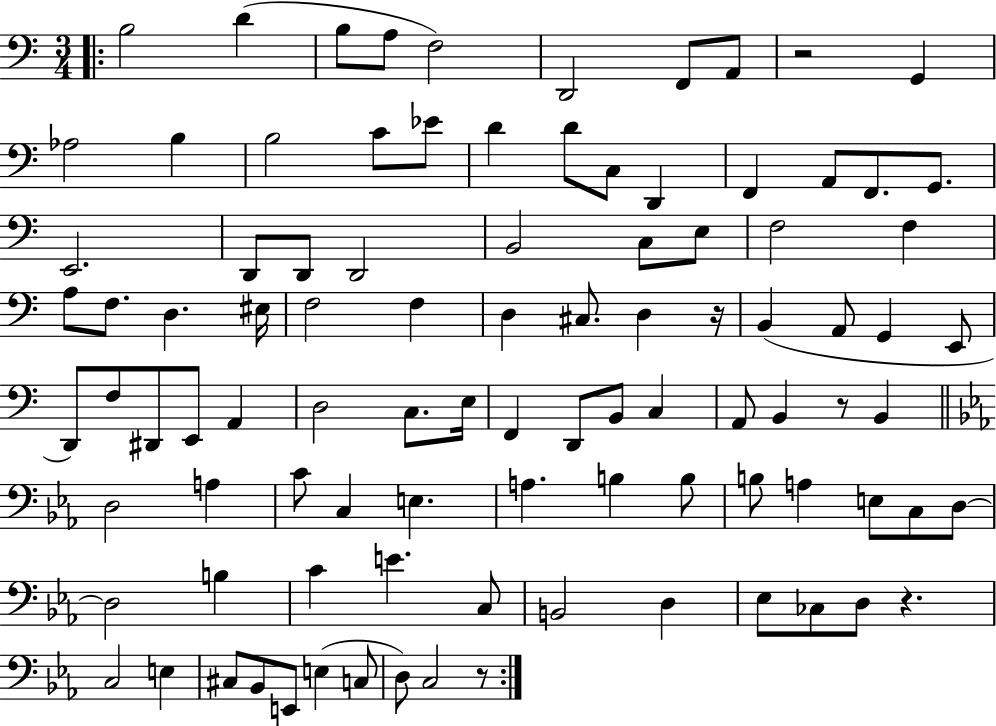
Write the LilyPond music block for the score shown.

{
  \clef bass
  \numericTimeSignature
  \time 3/4
  \key c \major
  \repeat volta 2 { \bar ".|:" b2 d'4( | b8 a8 f2) | d,2 f,8 a,8 | r2 g,4 | \break aes2 b4 | b2 c'8 ees'8 | d'4 d'8 c8 d,4 | f,4 a,8 f,8. g,8. | \break e,2. | d,8 d,8 d,2 | b,2 c8 e8 | f2 f4 | \break a8 f8. d4. eis16 | f2 f4 | d4 cis8. d4 r16 | b,4( a,8 g,4 e,8 | \break d,8) f8 dis,8 e,8 a,4 | d2 c8. e16 | f,4 d,8 b,8 c4 | a,8 b,4 r8 b,4 | \break \bar "||" \break \key c \minor d2 a4 | c'8 c4 e4. | a4. b4 b8 | b8 a4 e8 c8 d8~ | \break d2 b4 | c'4 e'4. c8 | b,2 d4 | ees8 ces8 d8 r4. | \break c2 e4 | cis8 bes,8 e,8 e4( c8 | d8) c2 r8 | }
}